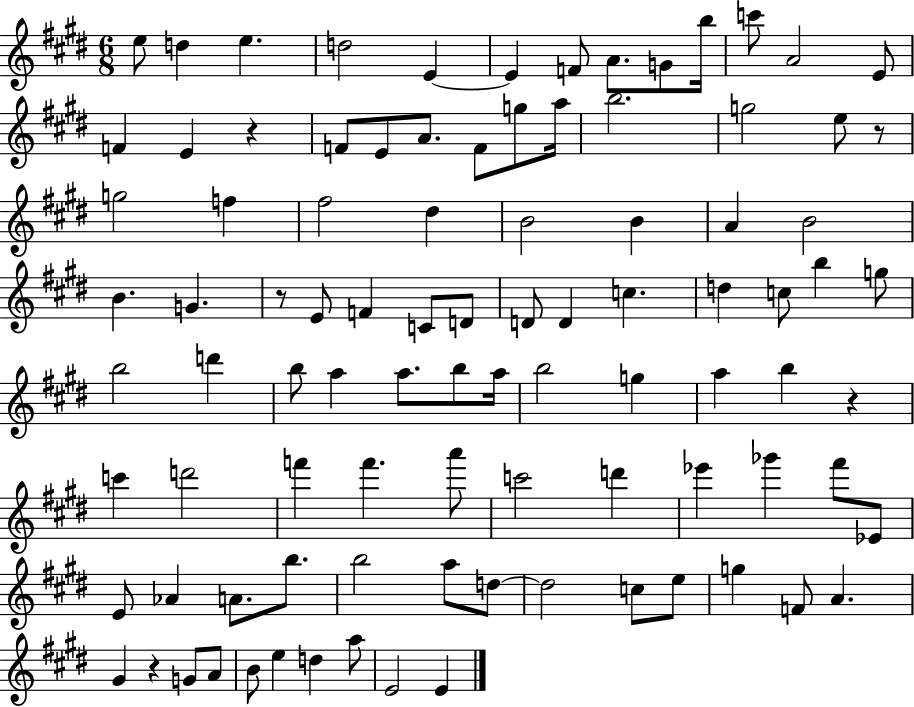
E5/e D5/q E5/q. D5/h E4/q E4/q F4/e A4/e. G4/e B5/s C6/e A4/h E4/e F4/q E4/q R/q F4/e E4/e A4/e. F4/e G5/e A5/s B5/h. G5/h E5/e R/e G5/h F5/q F#5/h D#5/q B4/h B4/q A4/q B4/h B4/q. G4/q. R/e E4/e F4/q C4/e D4/e D4/e D4/q C5/q. D5/q C5/e B5/q G5/e B5/h D6/q B5/e A5/q A5/e. B5/e A5/s B5/h G5/q A5/q B5/q R/q C6/q D6/h F6/q F6/q. A6/e C6/h D6/q Eb6/q Gb6/q F#6/e Eb4/e E4/e Ab4/q A4/e. B5/e. B5/h A5/e D5/e D5/h C5/e E5/e G5/q F4/e A4/q. G#4/q R/q G4/e A4/e B4/e E5/q D5/q A5/e E4/h E4/q